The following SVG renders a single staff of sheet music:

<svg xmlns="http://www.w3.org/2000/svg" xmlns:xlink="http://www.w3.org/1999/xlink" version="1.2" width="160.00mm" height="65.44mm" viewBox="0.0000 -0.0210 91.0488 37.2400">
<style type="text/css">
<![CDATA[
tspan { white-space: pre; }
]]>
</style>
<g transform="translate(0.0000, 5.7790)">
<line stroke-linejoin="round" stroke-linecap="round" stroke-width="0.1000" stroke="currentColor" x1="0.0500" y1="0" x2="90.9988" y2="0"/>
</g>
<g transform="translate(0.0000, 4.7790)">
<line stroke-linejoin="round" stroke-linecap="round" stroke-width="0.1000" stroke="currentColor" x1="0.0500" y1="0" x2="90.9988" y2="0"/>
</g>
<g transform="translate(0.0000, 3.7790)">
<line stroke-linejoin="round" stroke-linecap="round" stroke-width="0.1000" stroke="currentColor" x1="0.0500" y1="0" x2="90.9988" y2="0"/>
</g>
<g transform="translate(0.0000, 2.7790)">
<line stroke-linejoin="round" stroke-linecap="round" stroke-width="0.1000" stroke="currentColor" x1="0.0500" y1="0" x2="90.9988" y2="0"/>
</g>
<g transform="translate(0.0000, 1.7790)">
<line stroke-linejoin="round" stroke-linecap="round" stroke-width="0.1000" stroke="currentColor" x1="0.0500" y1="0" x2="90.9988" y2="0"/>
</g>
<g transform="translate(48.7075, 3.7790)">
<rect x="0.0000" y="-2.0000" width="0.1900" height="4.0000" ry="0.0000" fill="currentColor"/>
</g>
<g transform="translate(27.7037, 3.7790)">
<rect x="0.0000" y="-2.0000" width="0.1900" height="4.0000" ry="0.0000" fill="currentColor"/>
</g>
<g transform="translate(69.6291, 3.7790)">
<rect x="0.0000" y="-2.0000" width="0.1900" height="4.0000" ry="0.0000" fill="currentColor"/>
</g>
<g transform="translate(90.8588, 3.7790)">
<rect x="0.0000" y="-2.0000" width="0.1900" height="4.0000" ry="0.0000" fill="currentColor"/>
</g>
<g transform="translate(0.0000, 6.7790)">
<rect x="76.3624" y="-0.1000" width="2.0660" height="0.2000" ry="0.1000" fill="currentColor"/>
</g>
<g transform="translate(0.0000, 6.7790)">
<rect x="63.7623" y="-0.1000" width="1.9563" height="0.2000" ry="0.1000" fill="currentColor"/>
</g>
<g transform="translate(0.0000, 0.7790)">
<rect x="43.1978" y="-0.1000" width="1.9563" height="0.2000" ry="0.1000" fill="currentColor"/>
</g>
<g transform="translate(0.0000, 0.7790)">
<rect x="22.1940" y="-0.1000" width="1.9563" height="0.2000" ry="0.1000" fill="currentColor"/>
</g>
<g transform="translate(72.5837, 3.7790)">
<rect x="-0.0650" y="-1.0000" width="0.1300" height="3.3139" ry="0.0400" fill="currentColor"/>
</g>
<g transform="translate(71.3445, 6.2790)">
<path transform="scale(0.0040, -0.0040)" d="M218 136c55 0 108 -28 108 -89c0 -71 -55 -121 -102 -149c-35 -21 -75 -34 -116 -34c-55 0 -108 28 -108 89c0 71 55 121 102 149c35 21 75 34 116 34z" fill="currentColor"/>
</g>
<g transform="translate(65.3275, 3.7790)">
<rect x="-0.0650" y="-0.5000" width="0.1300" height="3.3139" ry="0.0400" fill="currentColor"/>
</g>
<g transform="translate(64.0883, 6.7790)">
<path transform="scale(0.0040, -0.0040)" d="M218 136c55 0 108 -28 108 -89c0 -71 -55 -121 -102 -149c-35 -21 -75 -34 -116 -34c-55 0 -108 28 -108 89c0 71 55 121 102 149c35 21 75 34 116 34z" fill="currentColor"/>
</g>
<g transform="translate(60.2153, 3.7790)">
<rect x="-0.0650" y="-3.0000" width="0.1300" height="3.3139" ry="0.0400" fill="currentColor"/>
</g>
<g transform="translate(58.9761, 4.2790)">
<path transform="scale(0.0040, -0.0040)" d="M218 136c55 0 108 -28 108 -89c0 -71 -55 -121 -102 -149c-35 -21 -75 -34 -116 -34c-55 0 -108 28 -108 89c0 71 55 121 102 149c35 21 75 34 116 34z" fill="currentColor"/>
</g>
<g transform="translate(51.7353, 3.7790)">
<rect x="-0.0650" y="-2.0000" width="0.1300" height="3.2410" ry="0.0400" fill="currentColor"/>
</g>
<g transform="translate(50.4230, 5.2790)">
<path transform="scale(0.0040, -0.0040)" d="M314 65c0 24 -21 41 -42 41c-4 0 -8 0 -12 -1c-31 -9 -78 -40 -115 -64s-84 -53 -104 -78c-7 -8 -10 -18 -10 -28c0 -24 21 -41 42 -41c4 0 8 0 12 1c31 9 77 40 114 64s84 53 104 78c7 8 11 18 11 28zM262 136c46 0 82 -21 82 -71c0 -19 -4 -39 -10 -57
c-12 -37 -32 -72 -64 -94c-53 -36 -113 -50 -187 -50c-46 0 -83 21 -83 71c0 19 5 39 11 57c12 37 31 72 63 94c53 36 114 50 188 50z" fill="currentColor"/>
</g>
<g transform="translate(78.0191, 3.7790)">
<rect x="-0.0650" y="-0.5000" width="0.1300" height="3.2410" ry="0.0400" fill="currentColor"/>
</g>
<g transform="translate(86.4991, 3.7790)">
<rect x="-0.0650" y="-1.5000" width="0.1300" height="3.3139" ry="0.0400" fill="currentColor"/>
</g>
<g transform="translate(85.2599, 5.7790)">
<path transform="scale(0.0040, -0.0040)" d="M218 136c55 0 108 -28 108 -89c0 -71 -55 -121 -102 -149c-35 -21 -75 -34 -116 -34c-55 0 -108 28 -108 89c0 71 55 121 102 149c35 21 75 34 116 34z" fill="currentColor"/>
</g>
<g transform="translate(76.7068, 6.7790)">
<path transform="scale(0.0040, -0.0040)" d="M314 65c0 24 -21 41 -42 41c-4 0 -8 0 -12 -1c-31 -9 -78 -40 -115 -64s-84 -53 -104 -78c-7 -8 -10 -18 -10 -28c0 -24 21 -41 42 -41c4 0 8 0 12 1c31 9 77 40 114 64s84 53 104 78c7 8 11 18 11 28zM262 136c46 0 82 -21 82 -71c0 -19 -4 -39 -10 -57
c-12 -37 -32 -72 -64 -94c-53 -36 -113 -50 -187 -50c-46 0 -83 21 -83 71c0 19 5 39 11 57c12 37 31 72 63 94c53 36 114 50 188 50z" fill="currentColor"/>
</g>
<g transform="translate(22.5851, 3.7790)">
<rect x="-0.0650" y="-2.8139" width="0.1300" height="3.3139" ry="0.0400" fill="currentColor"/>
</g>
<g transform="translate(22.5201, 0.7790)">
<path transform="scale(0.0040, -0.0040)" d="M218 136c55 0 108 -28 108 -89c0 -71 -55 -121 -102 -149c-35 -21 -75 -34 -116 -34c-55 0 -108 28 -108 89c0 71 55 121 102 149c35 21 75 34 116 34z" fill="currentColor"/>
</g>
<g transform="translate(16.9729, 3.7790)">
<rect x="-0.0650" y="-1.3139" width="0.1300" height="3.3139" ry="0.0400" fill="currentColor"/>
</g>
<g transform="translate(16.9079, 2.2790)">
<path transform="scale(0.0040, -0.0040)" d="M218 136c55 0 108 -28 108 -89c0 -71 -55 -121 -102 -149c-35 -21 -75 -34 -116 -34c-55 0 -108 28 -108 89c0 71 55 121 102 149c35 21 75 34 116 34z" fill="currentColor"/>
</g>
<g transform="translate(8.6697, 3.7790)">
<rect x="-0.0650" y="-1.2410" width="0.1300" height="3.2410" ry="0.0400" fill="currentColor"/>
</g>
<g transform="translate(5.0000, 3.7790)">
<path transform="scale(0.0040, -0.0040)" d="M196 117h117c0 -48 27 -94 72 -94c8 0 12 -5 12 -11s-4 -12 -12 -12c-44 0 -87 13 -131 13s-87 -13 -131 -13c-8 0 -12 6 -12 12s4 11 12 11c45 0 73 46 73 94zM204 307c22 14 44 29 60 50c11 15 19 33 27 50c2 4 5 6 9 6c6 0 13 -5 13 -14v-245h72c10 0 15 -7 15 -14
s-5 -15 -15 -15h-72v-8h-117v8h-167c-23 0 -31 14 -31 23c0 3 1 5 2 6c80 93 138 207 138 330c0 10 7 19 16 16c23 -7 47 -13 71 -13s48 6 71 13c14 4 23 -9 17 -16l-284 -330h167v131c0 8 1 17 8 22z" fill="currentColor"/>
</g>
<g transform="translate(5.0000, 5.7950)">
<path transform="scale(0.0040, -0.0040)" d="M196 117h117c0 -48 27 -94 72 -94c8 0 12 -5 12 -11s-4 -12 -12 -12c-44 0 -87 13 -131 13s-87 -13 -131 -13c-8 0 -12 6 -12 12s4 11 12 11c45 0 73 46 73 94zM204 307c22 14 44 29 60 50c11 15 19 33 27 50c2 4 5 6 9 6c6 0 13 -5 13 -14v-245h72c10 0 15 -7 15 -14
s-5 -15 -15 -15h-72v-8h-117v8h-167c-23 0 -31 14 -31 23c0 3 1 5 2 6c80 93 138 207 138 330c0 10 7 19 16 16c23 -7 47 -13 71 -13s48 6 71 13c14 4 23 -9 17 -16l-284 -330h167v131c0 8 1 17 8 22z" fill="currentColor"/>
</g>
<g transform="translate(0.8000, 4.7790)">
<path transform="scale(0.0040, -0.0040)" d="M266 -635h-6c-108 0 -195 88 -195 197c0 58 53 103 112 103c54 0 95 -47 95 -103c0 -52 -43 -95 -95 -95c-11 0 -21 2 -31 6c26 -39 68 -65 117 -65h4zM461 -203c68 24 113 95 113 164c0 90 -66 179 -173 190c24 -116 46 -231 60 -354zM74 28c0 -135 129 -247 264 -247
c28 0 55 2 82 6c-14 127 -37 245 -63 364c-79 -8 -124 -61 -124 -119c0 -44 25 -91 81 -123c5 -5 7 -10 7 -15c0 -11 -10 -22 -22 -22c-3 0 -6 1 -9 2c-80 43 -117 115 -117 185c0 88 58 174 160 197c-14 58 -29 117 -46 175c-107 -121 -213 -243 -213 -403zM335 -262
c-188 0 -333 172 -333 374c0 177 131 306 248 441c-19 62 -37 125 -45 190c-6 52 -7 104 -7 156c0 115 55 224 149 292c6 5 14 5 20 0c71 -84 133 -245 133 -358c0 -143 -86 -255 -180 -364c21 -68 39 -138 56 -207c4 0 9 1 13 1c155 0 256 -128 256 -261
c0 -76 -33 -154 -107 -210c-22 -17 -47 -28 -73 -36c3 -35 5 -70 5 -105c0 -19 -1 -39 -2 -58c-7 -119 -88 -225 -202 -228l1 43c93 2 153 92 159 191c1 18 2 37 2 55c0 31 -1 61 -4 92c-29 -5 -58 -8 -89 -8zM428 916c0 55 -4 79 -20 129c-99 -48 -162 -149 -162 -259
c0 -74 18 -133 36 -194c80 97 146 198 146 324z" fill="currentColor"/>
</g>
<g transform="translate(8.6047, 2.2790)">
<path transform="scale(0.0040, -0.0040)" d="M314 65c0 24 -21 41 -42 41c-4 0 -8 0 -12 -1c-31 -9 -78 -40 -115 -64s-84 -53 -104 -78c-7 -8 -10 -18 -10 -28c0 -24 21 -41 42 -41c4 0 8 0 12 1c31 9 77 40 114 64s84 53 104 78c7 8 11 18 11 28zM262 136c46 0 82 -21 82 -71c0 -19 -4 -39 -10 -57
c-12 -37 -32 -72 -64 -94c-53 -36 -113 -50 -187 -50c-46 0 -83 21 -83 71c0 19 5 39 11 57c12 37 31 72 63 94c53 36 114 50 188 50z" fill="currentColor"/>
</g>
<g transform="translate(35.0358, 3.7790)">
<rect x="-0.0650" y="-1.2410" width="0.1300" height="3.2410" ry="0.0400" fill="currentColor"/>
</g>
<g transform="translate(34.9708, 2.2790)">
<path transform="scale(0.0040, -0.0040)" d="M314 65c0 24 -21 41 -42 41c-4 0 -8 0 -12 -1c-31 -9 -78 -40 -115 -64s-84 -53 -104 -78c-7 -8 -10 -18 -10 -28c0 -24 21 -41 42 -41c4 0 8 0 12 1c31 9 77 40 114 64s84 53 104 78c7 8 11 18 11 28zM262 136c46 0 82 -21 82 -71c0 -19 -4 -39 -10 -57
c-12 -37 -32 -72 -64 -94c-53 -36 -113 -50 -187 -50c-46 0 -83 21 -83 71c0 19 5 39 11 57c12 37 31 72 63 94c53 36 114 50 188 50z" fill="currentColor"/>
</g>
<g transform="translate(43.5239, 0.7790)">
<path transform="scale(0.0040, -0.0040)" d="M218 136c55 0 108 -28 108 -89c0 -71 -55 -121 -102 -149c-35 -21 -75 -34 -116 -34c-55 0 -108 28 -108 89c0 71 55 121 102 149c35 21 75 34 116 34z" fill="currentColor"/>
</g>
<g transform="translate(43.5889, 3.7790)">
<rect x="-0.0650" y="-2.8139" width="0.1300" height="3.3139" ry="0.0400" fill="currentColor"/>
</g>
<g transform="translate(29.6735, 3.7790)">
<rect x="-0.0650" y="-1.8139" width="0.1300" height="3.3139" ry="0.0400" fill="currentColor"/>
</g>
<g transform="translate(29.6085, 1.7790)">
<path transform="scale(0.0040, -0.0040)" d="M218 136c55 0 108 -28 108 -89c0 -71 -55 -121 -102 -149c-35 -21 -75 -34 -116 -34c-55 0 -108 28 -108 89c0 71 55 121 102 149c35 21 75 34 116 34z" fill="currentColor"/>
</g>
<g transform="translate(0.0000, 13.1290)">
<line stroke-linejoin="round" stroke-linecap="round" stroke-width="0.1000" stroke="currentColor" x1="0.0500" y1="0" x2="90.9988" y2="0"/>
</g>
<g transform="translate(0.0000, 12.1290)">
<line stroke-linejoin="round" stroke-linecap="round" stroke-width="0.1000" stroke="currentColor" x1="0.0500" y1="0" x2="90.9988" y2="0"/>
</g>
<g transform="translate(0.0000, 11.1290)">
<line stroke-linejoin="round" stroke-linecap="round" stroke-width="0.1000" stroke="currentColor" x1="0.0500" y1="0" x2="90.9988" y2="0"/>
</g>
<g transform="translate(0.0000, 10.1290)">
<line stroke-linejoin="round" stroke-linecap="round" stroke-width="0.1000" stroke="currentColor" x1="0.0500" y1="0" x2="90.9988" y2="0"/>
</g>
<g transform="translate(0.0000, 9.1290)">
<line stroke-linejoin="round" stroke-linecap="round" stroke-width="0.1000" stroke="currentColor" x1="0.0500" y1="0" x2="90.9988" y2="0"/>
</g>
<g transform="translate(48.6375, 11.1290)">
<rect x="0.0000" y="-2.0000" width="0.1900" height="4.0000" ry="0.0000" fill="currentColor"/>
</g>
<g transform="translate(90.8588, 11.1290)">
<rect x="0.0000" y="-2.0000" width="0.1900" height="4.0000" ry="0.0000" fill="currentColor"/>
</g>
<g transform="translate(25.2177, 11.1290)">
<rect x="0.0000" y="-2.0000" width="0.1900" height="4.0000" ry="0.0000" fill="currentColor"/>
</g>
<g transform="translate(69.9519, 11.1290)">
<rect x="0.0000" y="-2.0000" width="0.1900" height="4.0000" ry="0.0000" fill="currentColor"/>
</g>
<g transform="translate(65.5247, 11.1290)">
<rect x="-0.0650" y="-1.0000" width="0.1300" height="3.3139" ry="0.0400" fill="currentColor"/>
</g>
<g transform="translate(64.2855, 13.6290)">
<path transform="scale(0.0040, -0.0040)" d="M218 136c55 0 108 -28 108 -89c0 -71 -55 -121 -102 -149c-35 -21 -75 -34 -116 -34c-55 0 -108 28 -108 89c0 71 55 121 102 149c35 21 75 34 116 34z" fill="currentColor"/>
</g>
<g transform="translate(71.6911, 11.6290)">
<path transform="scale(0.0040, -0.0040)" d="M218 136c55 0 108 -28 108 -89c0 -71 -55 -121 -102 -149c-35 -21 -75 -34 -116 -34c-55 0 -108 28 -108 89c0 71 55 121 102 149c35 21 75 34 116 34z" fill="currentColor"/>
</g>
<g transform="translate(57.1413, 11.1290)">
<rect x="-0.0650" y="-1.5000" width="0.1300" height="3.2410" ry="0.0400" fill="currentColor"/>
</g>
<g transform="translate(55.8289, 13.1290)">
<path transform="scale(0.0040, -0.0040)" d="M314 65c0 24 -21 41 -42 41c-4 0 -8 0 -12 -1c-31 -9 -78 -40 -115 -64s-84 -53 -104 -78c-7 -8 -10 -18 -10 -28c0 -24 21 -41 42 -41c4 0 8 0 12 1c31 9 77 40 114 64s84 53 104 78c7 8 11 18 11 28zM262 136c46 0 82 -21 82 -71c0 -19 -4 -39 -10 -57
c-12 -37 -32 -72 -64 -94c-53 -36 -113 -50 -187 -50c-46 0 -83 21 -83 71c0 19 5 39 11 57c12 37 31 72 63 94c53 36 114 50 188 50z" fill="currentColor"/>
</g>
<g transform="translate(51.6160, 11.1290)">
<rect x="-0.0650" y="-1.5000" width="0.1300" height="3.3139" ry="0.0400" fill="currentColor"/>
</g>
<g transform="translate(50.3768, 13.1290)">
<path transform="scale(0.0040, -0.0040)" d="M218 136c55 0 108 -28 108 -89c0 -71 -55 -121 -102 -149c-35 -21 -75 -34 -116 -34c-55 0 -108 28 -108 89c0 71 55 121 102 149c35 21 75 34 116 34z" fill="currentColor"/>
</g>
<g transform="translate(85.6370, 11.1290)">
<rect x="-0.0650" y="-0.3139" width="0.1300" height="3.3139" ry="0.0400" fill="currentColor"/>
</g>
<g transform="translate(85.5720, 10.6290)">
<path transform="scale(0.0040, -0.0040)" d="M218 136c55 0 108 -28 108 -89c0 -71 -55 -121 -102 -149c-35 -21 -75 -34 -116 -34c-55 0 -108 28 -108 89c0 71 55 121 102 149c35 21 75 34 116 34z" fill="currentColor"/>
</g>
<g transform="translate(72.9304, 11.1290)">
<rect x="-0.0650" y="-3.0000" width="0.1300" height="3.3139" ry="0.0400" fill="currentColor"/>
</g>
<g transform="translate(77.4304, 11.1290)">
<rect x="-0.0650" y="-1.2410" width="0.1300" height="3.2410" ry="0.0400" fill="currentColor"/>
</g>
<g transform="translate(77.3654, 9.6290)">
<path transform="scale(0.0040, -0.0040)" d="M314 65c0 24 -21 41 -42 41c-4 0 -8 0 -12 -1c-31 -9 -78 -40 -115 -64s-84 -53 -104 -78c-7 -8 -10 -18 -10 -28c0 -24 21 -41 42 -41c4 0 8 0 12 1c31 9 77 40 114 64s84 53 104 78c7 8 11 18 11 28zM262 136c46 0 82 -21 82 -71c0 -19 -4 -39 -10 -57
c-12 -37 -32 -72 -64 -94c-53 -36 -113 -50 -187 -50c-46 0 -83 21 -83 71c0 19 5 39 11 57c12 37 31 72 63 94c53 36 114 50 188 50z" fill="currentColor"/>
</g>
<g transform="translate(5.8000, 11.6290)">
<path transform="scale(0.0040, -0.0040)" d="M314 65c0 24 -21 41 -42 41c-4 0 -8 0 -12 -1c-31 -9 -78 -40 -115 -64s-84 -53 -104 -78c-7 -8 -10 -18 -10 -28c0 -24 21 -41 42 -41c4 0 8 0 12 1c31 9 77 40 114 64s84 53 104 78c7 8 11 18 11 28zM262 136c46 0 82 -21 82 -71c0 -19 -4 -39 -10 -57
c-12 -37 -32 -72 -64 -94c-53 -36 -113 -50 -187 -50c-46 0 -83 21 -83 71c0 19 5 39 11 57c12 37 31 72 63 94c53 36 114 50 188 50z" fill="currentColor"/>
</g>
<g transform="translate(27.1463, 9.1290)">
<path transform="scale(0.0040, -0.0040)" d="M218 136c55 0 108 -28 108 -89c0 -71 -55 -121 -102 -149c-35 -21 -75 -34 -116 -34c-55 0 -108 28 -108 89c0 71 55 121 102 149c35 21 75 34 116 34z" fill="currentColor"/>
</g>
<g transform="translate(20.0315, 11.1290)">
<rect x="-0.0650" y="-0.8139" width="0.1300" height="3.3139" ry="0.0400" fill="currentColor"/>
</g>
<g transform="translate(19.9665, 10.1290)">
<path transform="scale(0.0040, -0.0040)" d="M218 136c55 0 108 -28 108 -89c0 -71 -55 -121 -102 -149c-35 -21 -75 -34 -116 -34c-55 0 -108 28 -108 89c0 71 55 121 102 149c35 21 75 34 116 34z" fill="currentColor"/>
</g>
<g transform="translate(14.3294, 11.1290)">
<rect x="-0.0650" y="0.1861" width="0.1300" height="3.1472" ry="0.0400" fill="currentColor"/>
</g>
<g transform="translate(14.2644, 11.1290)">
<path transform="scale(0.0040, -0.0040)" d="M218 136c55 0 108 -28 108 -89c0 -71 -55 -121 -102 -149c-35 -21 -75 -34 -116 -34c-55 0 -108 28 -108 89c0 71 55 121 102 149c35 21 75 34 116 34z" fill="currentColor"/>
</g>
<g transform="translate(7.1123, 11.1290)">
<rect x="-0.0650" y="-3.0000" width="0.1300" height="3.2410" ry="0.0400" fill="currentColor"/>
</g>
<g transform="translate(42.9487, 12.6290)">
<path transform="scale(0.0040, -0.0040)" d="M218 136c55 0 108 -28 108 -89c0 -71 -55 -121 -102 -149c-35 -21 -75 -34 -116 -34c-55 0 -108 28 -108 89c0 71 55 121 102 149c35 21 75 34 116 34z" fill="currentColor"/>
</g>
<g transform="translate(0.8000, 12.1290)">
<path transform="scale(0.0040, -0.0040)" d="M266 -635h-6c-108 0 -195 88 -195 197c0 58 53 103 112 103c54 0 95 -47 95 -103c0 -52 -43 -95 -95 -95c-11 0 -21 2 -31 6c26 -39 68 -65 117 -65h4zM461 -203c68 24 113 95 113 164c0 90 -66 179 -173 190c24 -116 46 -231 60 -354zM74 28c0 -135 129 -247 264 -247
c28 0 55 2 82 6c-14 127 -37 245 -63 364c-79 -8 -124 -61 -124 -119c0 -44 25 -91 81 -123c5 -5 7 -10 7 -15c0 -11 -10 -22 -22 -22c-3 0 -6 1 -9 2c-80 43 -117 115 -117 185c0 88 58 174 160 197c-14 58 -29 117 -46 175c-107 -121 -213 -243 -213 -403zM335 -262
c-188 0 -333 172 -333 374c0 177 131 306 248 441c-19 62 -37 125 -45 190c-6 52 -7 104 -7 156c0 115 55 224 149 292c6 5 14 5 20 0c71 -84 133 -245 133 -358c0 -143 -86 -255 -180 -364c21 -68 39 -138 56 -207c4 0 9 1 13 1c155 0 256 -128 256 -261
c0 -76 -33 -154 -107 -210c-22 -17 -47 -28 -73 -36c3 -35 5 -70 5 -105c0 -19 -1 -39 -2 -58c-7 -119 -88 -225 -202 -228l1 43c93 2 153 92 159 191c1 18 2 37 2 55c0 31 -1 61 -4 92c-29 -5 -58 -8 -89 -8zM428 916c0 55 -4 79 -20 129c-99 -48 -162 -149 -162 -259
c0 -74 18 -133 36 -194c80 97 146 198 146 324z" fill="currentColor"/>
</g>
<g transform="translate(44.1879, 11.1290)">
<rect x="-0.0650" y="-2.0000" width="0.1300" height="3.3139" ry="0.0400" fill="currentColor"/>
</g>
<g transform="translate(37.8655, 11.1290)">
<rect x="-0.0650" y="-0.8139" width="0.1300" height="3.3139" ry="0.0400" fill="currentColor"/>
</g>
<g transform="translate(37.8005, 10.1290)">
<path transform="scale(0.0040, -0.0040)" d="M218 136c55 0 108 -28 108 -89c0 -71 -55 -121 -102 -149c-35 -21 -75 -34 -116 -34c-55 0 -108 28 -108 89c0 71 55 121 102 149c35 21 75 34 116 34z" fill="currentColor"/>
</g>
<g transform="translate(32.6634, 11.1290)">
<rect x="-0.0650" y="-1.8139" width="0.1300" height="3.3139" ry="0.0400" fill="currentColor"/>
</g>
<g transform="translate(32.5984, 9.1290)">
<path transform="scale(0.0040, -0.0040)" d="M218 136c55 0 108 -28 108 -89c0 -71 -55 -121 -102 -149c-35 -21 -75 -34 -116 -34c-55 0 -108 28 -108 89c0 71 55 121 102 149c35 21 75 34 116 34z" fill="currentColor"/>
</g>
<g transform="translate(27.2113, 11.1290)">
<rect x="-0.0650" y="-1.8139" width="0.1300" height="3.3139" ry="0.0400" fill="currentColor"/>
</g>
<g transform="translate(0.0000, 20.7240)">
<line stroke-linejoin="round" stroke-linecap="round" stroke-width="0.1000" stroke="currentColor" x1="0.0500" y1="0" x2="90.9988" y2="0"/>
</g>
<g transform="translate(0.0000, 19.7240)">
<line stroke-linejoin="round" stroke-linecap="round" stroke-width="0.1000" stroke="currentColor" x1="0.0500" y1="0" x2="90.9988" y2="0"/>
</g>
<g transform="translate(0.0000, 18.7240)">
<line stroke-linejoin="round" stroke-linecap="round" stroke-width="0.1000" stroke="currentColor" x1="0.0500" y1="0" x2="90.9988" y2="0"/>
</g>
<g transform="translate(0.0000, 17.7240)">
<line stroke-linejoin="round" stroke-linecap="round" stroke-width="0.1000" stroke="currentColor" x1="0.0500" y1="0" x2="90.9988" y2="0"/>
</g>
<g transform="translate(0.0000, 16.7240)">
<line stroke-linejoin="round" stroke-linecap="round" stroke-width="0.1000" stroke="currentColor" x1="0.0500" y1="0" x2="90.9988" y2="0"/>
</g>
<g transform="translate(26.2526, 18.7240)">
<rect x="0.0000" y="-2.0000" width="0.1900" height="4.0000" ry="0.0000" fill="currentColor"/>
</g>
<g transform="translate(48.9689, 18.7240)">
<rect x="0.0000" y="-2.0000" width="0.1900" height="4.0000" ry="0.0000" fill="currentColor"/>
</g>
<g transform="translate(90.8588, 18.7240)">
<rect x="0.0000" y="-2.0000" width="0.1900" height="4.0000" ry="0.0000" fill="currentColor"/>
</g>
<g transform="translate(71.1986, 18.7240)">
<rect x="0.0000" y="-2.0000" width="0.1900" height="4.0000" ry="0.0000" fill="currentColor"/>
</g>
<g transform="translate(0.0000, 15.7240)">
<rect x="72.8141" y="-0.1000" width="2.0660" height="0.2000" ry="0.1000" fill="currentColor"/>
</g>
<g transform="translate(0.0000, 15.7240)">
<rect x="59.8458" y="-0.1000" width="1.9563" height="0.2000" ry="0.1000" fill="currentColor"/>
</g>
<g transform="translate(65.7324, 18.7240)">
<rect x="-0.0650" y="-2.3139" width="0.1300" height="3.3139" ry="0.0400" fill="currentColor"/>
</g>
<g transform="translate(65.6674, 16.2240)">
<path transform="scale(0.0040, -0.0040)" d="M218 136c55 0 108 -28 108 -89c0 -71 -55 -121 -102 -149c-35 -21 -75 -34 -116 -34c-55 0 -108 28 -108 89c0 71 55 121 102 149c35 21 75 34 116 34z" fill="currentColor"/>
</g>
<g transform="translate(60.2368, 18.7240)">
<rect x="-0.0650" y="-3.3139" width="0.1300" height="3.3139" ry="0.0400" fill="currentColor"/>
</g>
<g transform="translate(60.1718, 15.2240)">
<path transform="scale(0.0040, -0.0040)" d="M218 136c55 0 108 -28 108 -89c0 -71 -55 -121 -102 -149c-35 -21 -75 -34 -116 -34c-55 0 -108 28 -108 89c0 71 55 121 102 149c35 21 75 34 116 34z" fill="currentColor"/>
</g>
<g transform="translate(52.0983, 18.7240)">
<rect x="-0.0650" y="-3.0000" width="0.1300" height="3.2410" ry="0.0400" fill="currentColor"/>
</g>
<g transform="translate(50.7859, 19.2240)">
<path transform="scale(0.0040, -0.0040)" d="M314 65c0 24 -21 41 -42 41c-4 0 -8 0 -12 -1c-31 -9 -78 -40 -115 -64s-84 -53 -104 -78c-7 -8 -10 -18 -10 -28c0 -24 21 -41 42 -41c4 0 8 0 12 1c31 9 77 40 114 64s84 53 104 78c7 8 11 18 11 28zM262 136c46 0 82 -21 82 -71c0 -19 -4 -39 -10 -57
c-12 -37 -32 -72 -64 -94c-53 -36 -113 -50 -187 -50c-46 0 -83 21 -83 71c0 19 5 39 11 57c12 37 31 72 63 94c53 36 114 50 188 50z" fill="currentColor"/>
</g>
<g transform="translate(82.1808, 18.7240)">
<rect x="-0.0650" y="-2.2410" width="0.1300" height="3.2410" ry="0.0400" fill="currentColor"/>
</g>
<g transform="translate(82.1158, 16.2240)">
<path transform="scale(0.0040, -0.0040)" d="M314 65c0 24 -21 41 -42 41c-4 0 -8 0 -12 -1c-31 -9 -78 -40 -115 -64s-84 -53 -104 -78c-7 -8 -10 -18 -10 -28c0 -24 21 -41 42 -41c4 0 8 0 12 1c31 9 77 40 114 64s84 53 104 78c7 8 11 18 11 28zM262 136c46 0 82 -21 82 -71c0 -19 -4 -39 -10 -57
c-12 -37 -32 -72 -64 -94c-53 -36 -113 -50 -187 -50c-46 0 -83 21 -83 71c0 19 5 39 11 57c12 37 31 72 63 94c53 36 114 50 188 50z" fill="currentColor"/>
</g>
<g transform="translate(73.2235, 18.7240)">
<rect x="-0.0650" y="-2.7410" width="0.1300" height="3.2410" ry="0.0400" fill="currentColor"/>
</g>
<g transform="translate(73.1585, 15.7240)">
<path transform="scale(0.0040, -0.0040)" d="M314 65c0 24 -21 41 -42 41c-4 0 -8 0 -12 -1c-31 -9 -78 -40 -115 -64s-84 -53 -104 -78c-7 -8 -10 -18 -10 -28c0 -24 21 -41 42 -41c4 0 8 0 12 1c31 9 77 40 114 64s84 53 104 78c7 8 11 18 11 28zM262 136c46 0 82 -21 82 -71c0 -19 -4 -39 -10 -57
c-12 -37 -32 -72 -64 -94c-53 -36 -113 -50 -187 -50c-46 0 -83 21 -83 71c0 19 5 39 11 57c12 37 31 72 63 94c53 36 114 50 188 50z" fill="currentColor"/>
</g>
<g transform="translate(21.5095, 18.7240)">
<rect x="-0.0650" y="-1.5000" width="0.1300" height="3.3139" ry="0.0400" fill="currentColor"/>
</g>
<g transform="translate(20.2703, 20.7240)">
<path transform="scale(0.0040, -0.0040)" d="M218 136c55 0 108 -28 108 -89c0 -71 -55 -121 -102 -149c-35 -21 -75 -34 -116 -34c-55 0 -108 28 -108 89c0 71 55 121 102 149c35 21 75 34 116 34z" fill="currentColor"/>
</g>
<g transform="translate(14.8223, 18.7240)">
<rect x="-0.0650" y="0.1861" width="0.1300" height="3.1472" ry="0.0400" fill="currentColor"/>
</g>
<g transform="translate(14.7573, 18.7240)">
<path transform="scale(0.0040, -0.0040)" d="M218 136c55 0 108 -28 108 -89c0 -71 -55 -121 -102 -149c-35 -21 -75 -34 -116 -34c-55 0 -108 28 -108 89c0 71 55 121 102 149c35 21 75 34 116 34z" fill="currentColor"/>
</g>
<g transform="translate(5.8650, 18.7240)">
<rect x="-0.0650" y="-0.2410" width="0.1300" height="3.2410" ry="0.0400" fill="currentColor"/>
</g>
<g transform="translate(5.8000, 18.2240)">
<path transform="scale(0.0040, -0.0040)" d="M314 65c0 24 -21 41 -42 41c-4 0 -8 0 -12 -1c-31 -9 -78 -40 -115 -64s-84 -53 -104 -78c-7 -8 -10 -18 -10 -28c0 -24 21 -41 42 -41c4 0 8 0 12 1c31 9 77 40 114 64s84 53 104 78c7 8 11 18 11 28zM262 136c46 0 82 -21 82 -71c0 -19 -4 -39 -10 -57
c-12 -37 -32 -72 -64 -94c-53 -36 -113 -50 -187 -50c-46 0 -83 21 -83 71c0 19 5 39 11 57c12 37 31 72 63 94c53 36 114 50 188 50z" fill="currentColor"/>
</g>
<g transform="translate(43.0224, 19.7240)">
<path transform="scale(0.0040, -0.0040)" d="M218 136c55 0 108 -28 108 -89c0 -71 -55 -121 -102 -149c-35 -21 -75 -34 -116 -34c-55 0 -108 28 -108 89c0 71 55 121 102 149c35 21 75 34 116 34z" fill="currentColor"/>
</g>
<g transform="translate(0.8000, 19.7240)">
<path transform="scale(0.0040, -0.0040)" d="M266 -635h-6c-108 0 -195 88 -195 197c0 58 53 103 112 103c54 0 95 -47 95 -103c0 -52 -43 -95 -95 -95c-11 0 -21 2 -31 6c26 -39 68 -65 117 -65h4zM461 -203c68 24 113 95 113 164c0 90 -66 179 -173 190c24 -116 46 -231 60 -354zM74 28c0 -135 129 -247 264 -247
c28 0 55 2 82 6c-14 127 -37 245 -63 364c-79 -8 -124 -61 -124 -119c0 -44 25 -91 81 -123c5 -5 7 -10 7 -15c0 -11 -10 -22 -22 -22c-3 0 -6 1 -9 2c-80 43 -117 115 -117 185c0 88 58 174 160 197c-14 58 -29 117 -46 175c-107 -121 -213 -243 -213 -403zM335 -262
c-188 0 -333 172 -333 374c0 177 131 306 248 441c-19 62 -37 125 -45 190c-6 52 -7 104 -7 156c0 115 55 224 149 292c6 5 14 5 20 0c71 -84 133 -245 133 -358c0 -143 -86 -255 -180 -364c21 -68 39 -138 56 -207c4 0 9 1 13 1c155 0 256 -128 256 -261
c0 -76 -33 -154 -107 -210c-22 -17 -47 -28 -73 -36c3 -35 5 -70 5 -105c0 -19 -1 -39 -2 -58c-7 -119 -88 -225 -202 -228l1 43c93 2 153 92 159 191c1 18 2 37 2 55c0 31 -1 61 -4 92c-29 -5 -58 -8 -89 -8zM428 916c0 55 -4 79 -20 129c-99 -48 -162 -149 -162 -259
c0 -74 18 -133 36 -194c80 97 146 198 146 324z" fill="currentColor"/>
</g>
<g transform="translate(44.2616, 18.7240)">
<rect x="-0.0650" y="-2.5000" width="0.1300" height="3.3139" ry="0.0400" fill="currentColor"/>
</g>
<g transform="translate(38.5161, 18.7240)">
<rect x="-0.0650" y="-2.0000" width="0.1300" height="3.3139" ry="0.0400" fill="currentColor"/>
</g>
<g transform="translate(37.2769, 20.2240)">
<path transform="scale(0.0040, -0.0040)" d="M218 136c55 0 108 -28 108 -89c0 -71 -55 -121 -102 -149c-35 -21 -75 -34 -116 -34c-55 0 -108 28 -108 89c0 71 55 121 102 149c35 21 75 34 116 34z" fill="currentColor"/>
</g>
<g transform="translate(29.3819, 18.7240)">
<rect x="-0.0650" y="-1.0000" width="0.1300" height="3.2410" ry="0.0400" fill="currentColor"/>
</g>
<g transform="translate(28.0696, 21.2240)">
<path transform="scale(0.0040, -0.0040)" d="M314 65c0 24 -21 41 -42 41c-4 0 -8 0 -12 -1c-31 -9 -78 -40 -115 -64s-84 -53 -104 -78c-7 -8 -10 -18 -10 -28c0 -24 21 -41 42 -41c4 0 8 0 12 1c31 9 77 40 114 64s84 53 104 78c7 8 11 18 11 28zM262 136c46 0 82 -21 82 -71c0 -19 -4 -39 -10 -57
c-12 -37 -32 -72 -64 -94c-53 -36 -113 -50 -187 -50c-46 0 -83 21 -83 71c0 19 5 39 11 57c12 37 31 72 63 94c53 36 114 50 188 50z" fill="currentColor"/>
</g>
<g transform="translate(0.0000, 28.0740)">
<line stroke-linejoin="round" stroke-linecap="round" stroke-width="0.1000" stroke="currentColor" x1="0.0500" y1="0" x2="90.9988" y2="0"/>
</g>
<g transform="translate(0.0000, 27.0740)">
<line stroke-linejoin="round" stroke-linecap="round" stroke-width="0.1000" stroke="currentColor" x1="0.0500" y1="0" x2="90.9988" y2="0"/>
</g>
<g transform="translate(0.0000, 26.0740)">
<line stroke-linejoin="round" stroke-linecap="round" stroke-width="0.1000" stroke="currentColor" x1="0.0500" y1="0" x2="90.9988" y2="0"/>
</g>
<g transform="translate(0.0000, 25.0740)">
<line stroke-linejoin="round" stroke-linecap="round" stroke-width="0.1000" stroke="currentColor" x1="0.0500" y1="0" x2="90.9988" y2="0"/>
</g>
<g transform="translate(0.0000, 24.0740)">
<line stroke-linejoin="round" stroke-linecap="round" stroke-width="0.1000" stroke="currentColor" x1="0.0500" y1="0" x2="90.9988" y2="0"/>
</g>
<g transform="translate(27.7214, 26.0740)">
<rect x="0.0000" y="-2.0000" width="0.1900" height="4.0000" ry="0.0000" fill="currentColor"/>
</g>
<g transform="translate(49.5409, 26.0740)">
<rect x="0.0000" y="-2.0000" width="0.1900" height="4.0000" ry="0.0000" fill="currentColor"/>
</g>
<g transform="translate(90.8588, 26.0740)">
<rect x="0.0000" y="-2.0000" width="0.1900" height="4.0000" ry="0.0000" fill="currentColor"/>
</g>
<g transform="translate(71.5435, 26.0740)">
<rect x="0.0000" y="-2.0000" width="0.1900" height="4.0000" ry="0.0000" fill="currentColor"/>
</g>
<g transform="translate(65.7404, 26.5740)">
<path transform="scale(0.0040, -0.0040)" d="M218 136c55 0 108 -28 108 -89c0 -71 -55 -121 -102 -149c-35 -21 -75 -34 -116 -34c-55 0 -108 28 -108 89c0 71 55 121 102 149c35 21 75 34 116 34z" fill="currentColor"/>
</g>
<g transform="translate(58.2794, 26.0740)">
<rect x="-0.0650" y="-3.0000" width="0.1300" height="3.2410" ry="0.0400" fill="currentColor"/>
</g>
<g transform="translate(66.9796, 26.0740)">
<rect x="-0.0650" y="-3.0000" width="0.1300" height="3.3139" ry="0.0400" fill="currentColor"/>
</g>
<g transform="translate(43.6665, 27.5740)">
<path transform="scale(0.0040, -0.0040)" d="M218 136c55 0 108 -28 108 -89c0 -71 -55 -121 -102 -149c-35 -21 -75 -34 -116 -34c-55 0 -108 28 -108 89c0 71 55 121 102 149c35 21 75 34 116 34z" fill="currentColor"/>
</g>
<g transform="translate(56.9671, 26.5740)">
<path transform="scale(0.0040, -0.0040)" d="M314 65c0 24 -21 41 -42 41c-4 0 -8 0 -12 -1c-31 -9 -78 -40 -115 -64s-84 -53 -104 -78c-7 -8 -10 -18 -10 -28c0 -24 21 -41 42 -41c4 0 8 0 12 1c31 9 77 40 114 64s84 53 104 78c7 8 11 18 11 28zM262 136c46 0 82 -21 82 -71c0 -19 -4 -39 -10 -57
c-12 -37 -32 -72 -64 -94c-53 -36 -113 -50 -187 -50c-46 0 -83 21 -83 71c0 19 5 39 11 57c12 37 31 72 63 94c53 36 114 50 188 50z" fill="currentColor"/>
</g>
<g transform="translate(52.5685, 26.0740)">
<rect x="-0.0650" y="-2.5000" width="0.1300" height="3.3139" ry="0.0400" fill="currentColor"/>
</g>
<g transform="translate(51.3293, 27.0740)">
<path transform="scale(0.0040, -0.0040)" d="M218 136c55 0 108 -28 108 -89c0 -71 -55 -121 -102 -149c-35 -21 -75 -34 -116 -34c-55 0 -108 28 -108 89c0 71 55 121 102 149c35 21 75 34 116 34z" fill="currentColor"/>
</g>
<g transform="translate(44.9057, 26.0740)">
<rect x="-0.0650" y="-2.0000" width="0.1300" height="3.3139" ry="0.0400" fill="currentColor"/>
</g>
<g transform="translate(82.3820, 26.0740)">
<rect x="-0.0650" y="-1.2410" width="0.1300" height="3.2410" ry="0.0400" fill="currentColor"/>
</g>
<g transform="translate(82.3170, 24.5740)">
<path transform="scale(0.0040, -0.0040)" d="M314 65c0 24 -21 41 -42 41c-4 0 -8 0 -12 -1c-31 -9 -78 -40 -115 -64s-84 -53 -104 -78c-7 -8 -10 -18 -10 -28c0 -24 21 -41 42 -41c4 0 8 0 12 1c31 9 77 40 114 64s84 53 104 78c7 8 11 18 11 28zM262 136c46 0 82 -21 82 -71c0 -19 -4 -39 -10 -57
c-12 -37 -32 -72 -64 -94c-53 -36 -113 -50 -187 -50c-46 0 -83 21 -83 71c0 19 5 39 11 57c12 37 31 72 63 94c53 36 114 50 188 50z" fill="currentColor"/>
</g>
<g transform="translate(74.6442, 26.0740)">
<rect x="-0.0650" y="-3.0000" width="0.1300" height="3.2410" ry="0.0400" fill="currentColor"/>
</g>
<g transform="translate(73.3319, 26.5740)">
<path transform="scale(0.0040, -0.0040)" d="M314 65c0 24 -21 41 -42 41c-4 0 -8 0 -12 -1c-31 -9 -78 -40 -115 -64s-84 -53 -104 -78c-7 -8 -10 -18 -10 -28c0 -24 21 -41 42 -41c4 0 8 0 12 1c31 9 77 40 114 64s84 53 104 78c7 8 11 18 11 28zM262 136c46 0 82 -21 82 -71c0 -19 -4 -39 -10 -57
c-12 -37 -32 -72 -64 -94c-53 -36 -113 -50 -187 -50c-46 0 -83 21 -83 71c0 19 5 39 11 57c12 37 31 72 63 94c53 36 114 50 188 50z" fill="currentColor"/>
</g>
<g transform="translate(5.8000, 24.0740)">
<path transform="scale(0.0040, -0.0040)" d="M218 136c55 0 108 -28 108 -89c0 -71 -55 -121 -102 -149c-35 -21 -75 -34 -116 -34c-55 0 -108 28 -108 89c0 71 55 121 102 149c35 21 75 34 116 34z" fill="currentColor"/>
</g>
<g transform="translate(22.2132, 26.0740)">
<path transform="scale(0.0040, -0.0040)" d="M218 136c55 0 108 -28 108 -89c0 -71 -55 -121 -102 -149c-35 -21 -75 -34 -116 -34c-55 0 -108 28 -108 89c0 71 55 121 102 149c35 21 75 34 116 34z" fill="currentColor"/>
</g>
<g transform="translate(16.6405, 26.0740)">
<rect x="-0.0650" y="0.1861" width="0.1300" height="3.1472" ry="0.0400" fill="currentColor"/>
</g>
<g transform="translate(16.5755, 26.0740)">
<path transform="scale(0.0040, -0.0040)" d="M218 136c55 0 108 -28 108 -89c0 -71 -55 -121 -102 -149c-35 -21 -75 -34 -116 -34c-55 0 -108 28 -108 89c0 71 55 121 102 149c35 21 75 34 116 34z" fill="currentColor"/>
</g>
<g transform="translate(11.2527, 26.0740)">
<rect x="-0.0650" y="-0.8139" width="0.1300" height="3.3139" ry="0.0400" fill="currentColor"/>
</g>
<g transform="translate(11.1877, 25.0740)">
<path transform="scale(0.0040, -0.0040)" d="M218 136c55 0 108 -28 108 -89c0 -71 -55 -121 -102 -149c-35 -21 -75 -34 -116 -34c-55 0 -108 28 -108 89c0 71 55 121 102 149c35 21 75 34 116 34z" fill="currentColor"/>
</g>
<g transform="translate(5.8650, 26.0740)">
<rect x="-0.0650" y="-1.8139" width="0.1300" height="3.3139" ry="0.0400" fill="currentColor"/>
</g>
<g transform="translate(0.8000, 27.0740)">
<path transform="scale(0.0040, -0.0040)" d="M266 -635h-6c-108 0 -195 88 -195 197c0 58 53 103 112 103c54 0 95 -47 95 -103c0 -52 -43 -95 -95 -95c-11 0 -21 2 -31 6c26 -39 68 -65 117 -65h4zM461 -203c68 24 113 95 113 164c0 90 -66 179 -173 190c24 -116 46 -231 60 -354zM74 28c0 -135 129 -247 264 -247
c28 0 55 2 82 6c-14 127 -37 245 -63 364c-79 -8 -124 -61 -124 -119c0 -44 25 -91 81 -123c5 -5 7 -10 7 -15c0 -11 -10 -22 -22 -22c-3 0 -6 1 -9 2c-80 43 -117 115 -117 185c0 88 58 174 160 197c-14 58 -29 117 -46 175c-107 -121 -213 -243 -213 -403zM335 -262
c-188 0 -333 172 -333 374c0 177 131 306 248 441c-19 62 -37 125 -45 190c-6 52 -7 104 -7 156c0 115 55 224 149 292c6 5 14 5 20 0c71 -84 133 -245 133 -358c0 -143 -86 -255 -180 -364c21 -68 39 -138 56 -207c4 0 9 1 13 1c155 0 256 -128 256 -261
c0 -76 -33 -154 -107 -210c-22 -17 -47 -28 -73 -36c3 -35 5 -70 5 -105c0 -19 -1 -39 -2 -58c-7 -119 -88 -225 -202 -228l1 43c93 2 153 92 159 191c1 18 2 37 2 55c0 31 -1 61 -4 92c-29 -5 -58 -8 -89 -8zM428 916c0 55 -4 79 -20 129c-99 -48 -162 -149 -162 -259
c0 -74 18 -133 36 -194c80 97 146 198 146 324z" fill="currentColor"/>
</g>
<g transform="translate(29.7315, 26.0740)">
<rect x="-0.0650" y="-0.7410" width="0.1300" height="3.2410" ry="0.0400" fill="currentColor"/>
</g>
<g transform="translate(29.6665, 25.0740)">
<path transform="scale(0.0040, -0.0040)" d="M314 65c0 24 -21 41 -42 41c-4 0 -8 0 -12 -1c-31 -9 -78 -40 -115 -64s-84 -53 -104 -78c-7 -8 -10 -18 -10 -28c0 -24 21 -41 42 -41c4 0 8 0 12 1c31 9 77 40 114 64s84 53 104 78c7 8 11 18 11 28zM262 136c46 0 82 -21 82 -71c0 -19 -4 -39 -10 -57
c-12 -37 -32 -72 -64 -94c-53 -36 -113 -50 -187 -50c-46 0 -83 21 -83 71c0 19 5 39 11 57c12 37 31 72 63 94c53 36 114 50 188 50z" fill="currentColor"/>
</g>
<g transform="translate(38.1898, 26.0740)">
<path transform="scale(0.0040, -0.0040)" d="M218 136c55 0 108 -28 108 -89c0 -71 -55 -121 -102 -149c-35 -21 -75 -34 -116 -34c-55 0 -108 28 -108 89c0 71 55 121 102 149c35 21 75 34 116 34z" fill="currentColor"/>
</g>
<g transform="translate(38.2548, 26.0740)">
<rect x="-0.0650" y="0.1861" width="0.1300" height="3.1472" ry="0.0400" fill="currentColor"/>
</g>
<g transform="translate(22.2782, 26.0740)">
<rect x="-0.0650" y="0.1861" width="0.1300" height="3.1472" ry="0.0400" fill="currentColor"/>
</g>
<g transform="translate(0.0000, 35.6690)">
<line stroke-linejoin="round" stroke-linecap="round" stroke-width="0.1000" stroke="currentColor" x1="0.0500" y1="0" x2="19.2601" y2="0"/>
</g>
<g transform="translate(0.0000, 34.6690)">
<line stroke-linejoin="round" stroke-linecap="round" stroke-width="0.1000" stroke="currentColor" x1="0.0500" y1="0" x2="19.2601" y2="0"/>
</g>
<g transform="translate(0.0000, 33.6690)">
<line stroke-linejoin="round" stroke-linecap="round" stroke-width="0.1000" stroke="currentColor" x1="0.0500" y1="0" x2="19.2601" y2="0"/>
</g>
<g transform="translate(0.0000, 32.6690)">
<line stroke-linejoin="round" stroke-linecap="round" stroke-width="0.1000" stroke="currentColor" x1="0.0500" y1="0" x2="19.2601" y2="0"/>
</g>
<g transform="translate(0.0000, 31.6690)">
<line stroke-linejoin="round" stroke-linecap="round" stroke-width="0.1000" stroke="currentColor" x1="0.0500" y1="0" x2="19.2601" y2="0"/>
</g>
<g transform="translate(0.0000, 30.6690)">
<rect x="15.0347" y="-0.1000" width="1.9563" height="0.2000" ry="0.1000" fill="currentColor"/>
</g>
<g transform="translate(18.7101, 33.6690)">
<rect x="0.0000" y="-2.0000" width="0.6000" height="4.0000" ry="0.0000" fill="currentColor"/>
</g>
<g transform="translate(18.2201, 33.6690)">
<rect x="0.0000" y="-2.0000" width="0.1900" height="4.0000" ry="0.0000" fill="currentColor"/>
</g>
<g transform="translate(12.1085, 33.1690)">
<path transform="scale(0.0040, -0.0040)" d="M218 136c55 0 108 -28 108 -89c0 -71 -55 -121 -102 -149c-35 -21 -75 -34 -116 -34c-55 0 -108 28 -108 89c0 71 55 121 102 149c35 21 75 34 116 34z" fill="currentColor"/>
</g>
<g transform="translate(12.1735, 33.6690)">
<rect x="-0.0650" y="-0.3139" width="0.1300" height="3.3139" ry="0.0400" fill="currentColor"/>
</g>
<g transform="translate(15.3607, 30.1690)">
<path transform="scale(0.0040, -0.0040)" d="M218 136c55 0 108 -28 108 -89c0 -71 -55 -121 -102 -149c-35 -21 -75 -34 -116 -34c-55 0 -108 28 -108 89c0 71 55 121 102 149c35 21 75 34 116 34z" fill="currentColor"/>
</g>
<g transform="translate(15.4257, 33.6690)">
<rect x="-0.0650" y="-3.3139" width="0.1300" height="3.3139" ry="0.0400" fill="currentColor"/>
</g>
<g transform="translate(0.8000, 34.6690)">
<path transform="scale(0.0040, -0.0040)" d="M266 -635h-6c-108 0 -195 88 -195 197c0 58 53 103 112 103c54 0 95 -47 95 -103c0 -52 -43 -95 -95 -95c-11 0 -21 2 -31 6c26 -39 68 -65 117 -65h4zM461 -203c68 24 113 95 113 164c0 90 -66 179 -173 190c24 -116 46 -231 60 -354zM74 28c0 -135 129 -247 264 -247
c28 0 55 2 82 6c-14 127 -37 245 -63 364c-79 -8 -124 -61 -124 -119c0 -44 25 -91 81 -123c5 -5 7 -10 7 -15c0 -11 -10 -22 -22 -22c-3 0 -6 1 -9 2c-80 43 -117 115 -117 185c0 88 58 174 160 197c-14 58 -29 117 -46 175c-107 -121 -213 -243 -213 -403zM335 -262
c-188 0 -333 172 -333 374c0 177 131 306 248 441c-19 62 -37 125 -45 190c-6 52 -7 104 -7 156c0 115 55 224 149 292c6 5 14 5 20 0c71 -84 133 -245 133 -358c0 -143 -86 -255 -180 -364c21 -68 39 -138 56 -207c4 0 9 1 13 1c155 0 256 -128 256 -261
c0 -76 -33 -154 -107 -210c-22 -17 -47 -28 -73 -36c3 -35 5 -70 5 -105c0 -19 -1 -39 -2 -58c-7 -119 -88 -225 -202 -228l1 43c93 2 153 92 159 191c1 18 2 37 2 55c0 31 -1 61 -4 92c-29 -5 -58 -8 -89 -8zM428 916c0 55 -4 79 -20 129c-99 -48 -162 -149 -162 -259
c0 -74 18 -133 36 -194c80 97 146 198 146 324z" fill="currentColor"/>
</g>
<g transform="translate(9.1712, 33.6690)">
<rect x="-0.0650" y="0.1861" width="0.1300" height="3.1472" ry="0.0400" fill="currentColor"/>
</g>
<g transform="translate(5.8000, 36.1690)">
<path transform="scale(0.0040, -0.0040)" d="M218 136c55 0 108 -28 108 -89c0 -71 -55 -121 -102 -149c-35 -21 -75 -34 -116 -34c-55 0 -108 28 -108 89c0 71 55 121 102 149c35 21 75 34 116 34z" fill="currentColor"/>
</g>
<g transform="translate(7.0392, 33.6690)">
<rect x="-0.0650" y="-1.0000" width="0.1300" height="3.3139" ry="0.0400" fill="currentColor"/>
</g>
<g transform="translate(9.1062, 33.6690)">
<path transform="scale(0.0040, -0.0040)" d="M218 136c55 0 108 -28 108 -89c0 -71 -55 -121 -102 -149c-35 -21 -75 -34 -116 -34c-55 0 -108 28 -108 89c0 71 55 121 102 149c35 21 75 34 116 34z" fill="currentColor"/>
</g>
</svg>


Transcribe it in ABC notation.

X:1
T:
M:4/4
L:1/8
K:C
e4 e2 a2 | f2 e4 a2 | F4 A2 C2 | D2 C4 E2 |
A4 B2 d2 | f2 f2 d2 F2 | E2 E4 D2 | A2 e4 c2 |
c4 B2 E2 | D4 F2 G2 | A4 b2 g2 | a4 g4 |
f2 d2 B2 B2 | d4 B2 F2 | G2 A4 A2 | A4 e4 |
D2 B2 c2 b2 |]